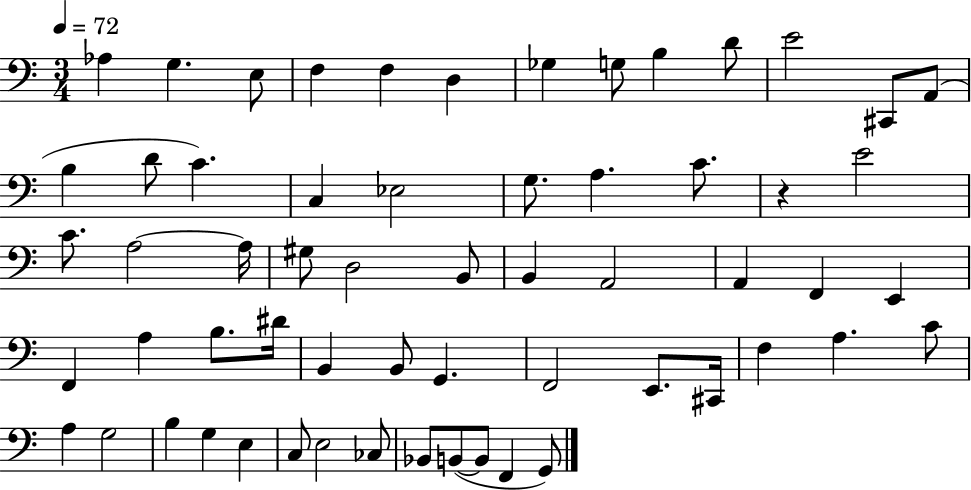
X:1
T:
M:3/4
L:1/8
Q:1/4=72
K:C clef=bass
_A,2 G,3 E, | F,2 F,2 D,2 | _G,2 =G, B,2 D | E4 ^C,, (A,, |
B,2 D C3) | C,2 _E,4 | G,3/2 A,3 C3/2 | z2 E4 |
C3/2 A,4- A,/2 | ^G, D,4 B,, | B,,2 A,,4 | A,,2 F,,2 E,,2 |
F,,2 A,2 B,3/2 ^D/2 | B,,2 B,, G,,3 | F,,4 E,,3/2 ^C,,/2 | F,2 A,3 C |
A,2 G,4 | B,2 G,2 E,2 | C, E,4 _C, | _B,, (=B,,- =B,, F,,2 G,,) |]